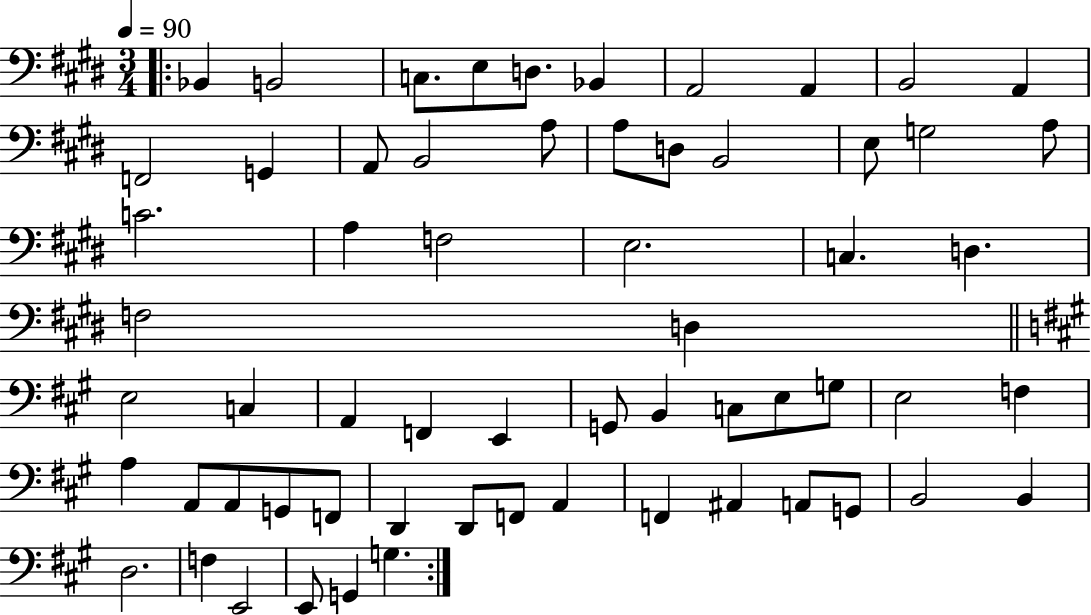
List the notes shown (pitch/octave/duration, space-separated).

Bb2/q B2/h C3/e. E3/e D3/e. Bb2/q A2/h A2/q B2/h A2/q F2/h G2/q A2/e B2/h A3/e A3/e D3/e B2/h E3/e G3/h A3/e C4/h. A3/q F3/h E3/h. C3/q. D3/q. F3/h D3/q E3/h C3/q A2/q F2/q E2/q G2/e B2/q C3/e E3/e G3/e E3/h F3/q A3/q A2/e A2/e G2/e F2/e D2/q D2/e F2/e A2/q F2/q A#2/q A2/e G2/e B2/h B2/q D3/h. F3/q E2/h E2/e G2/q G3/q.